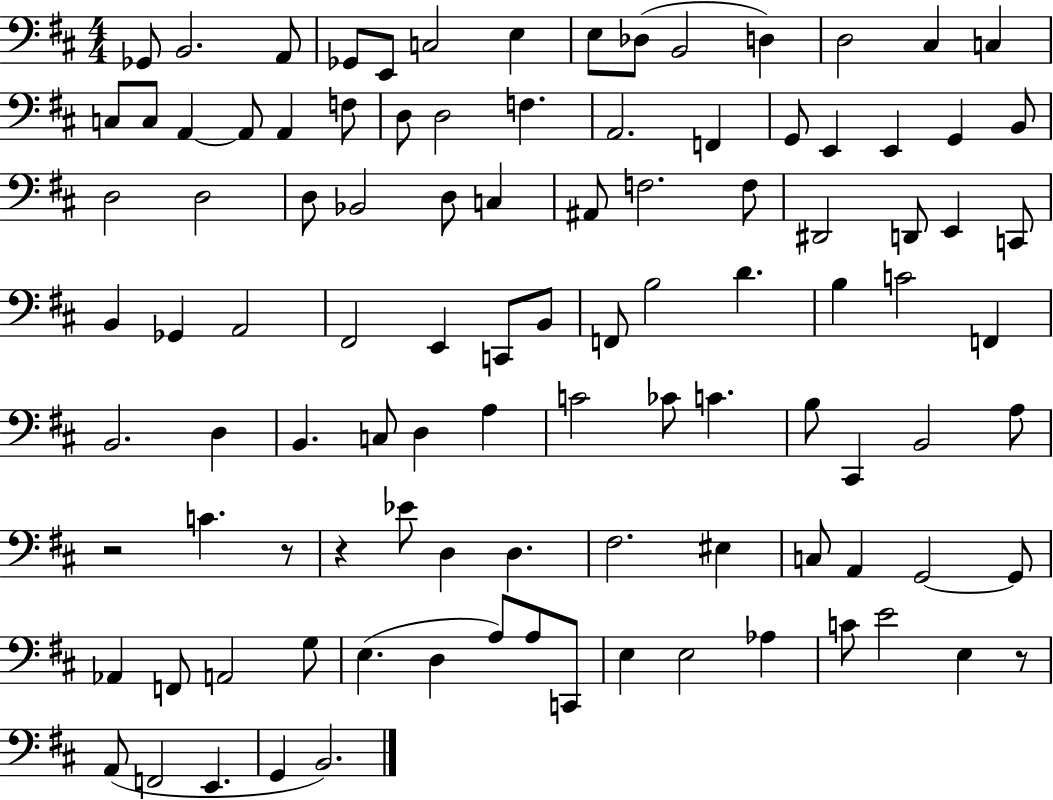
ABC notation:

X:1
T:
M:4/4
L:1/8
K:D clef=bass
_G,, B,,6 A,, | _G,, E,, =C,4 E,2 | E, (_D, B,,4 =D,2) | D,4 C,2 =C,2 |
=C, =C, A,,2- A,, A,,2 =F, | D, D,4 =F,3 | A,,6 =F,,2 | G,, E,,2 E,,2 G,,2 B,, |
D,4 D,4 | D, _B,,4 D, =C,2 | ^A,, =F,6 =F, | ^D,,4 =D,, E,,2 =C,, |
B,,2 _G,,2 A,,4 | F,,4 E,,2 =C,, B,, | =F,, B,4 D3 | B,2 =C4 =F,,2 |
B,,6 D,2 | B,,3 =C, D,2 A,2 | =C4 _C =C3 | B, C,,2 B,,4 A, |
z4 =C3 z | z2 _E D,2 D,3 | F,6 ^E,2 | =C, A,,2 G,,4- G,, |
_A,,2 =F,, =A,,4 G, | (E,3 D,2 A,) A, =C,, | E,2 E,4 _A,2 | =C E4 E,2 z |
(A,, =F,,4 E,,3 | G,,2 B,,6) |]